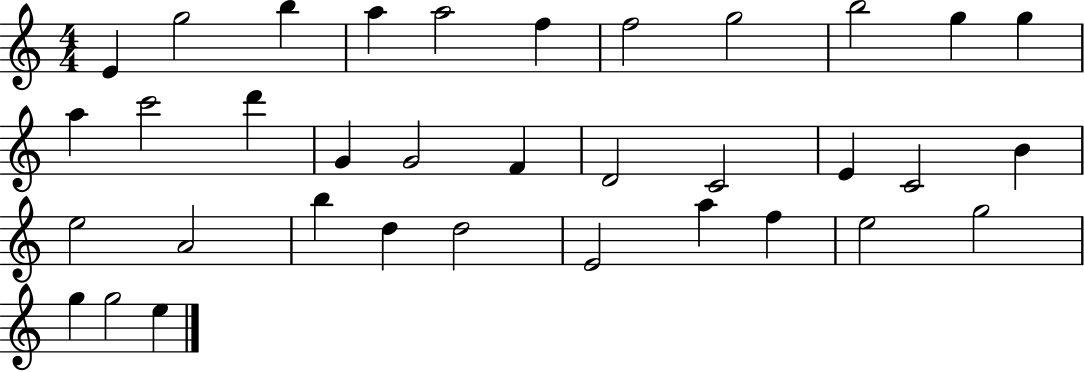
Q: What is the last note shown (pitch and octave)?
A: E5